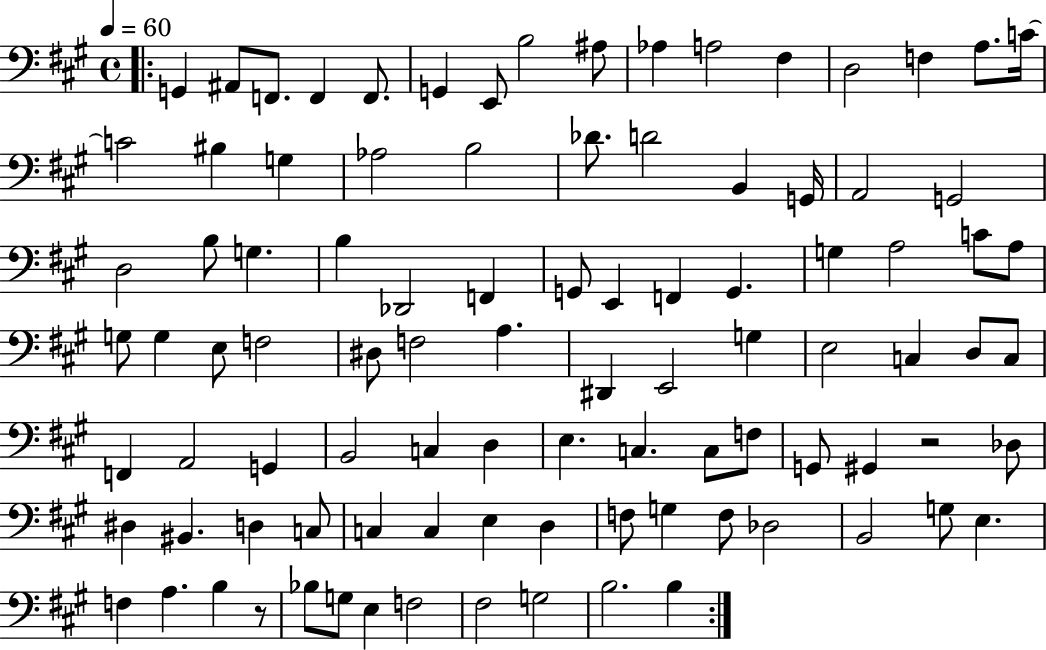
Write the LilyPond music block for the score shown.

{
  \clef bass
  \time 4/4
  \defaultTimeSignature
  \key a \major
  \tempo 4 = 60
  \repeat volta 2 { \bar ".|:" g,4 ais,8 f,8. f,4 f,8. | g,4 e,8 b2 ais8 | aes4 a2 fis4 | d2 f4 a8. c'16~ | \break c'2 bis4 g4 | aes2 b2 | des'8. d'2 b,4 g,16 | a,2 g,2 | \break d2 b8 g4. | b4 des,2 f,4 | g,8 e,4 f,4 g,4. | g4 a2 c'8 a8 | \break g8 g4 e8 f2 | dis8 f2 a4. | dis,4 e,2 g4 | e2 c4 d8 c8 | \break f,4 a,2 g,4 | b,2 c4 d4 | e4. c4. c8 f8 | g,8 gis,4 r2 des8 | \break dis4 bis,4. d4 c8 | c4 c4 e4 d4 | f8 g4 f8 des2 | b,2 g8 e4. | \break f4 a4. b4 r8 | bes8 g8 e4 f2 | fis2 g2 | b2. b4 | \break }
}